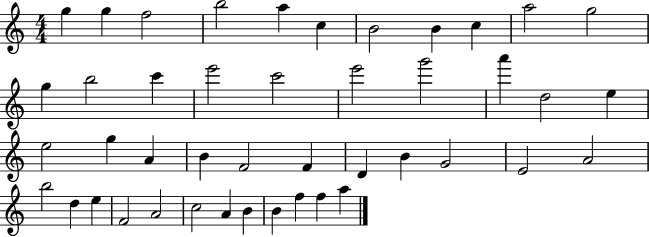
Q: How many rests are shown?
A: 0